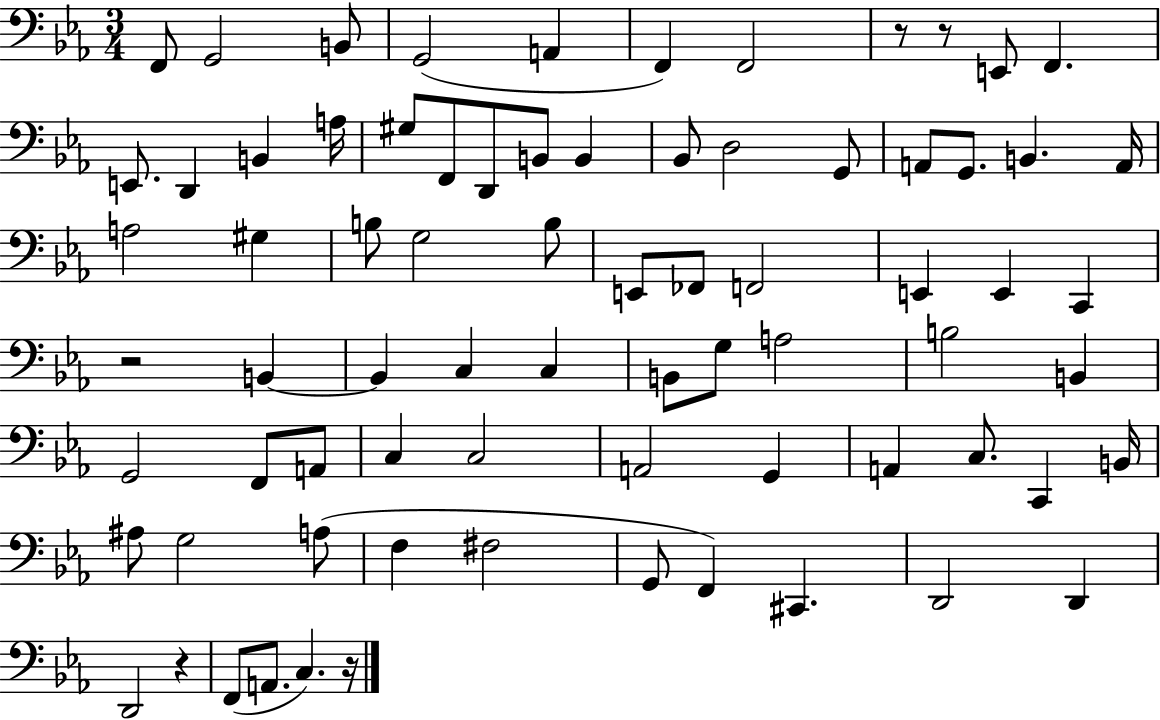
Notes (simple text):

F2/e G2/h B2/e G2/h A2/q F2/q F2/h R/e R/e E2/e F2/q. E2/e. D2/q B2/q A3/s G#3/e F2/e D2/e B2/e B2/q Bb2/e D3/h G2/e A2/e G2/e. B2/q. A2/s A3/h G#3/q B3/e G3/h B3/e E2/e Fb2/e F2/h E2/q E2/q C2/q R/h B2/q B2/q C3/q C3/q B2/e G3/e A3/h B3/h B2/q G2/h F2/e A2/e C3/q C3/h A2/h G2/q A2/q C3/e. C2/q B2/s A#3/e G3/h A3/e F3/q F#3/h G2/e F2/q C#2/q. D2/h D2/q D2/h R/q F2/e A2/e. C3/q. R/s